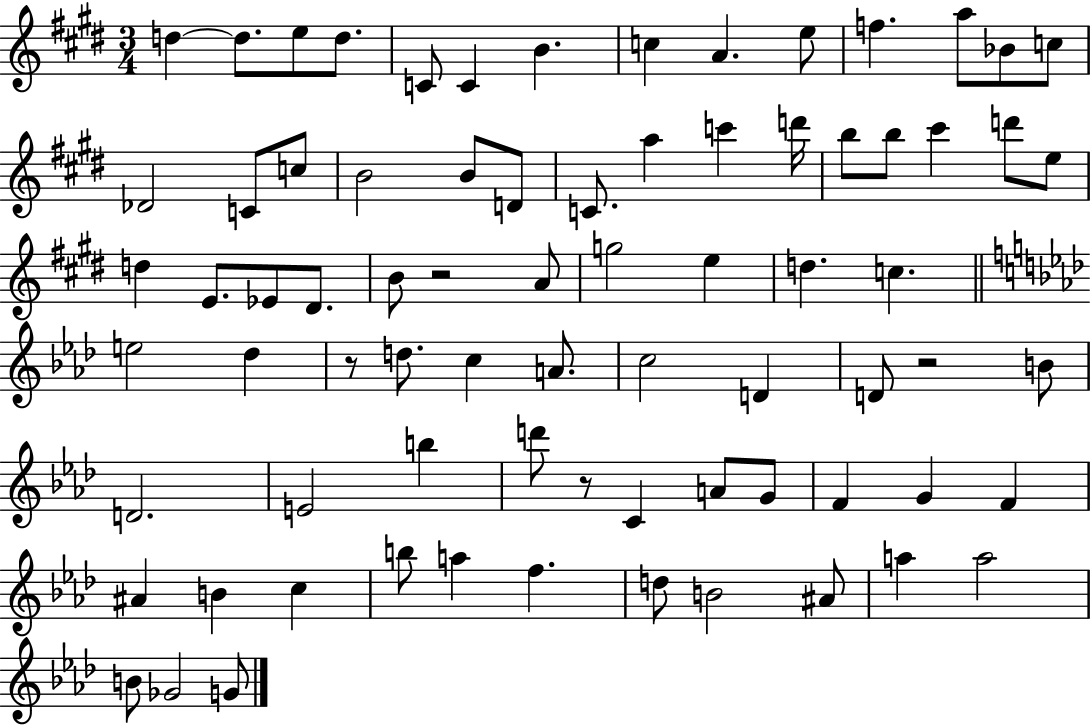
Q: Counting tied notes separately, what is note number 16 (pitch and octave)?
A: C4